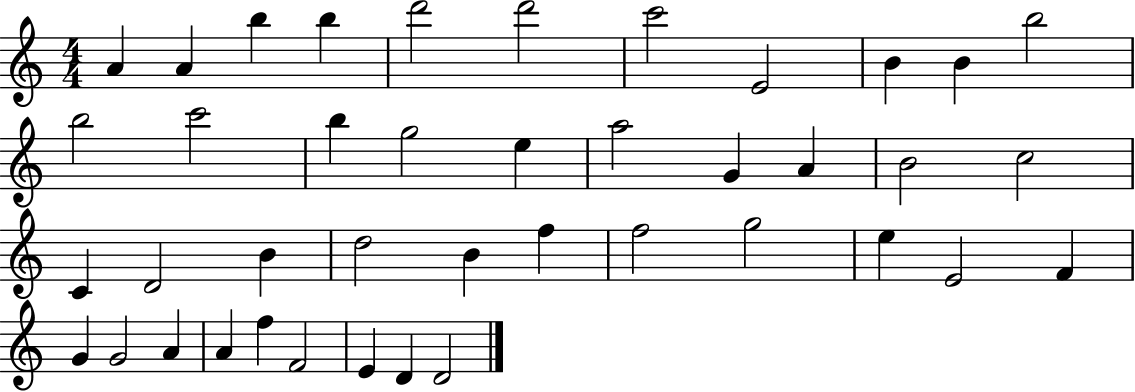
A4/q A4/q B5/q B5/q D6/h D6/h C6/h E4/h B4/q B4/q B5/h B5/h C6/h B5/q G5/h E5/q A5/h G4/q A4/q B4/h C5/h C4/q D4/h B4/q D5/h B4/q F5/q F5/h G5/h E5/q E4/h F4/q G4/q G4/h A4/q A4/q F5/q F4/h E4/q D4/q D4/h